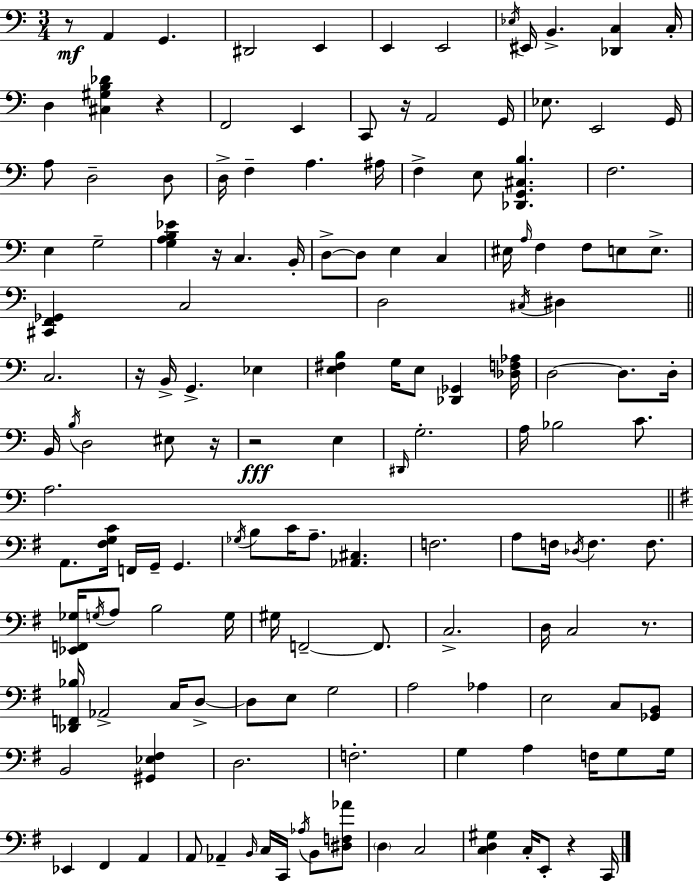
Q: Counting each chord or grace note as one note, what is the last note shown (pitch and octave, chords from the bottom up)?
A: C2